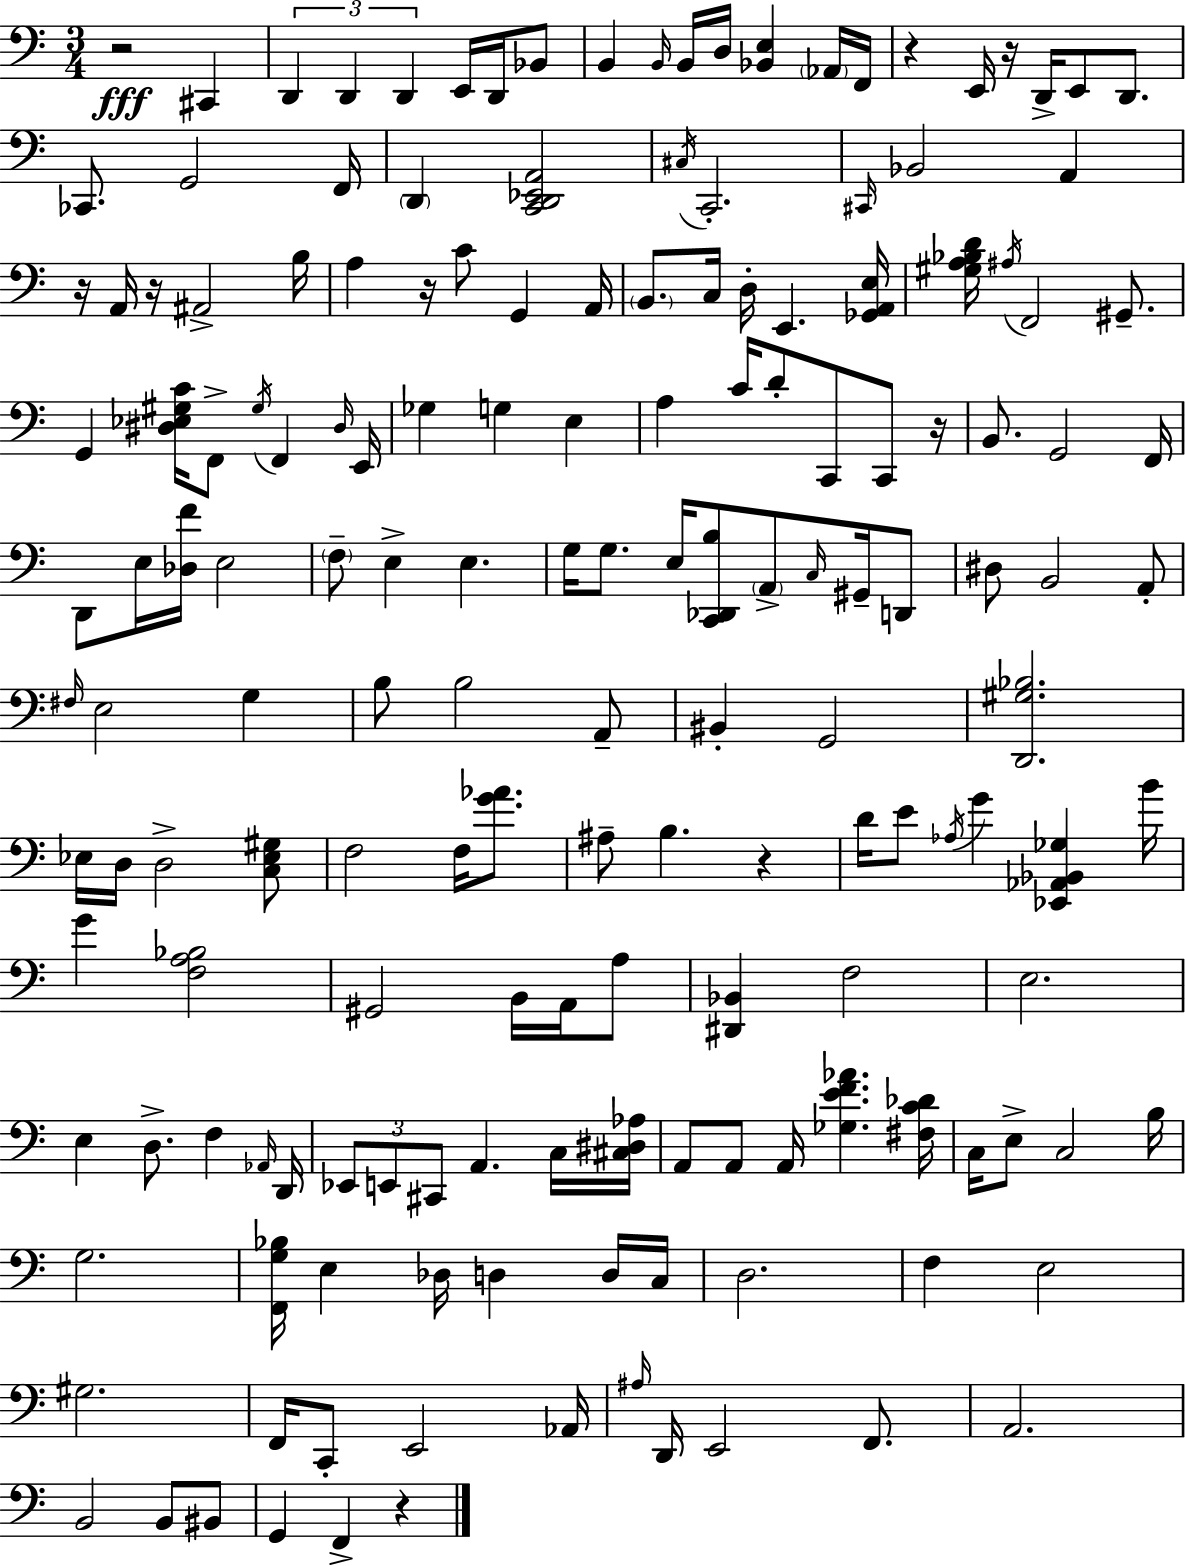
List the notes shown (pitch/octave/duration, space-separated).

R/h C#2/q 3(D2/q D2/q D2/q) E2/s D2/s Bb2/e B2/q {B2/s} B2/s D3/s [Bb2,E3]/q Ab2/s F2/s R/q E2/s R/s D2/s E2/e D2/e. Cb2/e. G2/h F2/s D2/q [C2,D2,Eb2,A2]/h {C#3/s} C2/h. {C#2/s} Bb2/h A2/q R/s A2/s R/s A#2/h B3/s A3/q R/s C4/e G2/q A2/s B2/e. C3/s D3/s E2/q. [Gb2,A2,E3]/s [G#3,A3,Bb3,D4]/s {A#3/s} F2/h G#2/e. G2/q [D#3,Eb3,G#3,C4]/s F2/e {G#3/s} F2/q {D#3/s} E2/s Gb3/q G3/q E3/q A3/q C4/s D4/e C2/e C2/e R/s B2/e. G2/h F2/s D2/e E3/s [Db3,F4]/s E3/h F3/e E3/q E3/q. G3/s G3/e. E3/s [C2,Db2,B3]/e A2/e {C3/s} G#2/s D2/e D#3/e B2/h A2/e {F#3/s} E3/h G3/q B3/e B3/h A2/e B#2/q G2/h [D2,G#3,Bb3]/h. Eb3/s D3/s D3/h [C3,Eb3,G#3]/e F3/h F3/s [G4,Ab4]/e. A#3/e B3/q. R/q D4/s E4/e {Ab3/s} G4/q [Eb2,Ab2,Bb2,Gb3]/q B4/s G4/q [F3,A3,Bb3]/h G#2/h B2/s A2/s A3/e [D#2,Bb2]/q F3/h E3/h. E3/q D3/e. F3/q {Ab2/s} D2/s 3(Eb2/e E2/e C#2/e) A2/q. C3/s [C#3,D#3,Ab3]/s A2/e A2/e A2/s [Gb3,E4,F4,Ab4]/q. [F#3,C4,Db4]/s C3/s E3/e C3/h B3/s G3/h. [F2,G3,Bb3]/s E3/q Db3/s D3/q D3/s C3/s D3/h. F3/q E3/h G#3/h. F2/s C2/e E2/h Ab2/s {A#3/s} D2/s E2/h F2/e. A2/h. B2/h B2/e B#2/e G2/q F2/q R/q